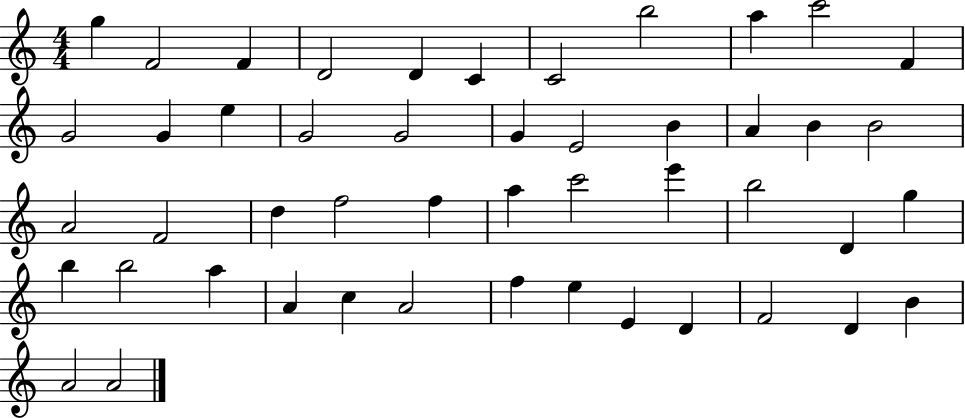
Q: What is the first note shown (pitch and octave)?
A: G5